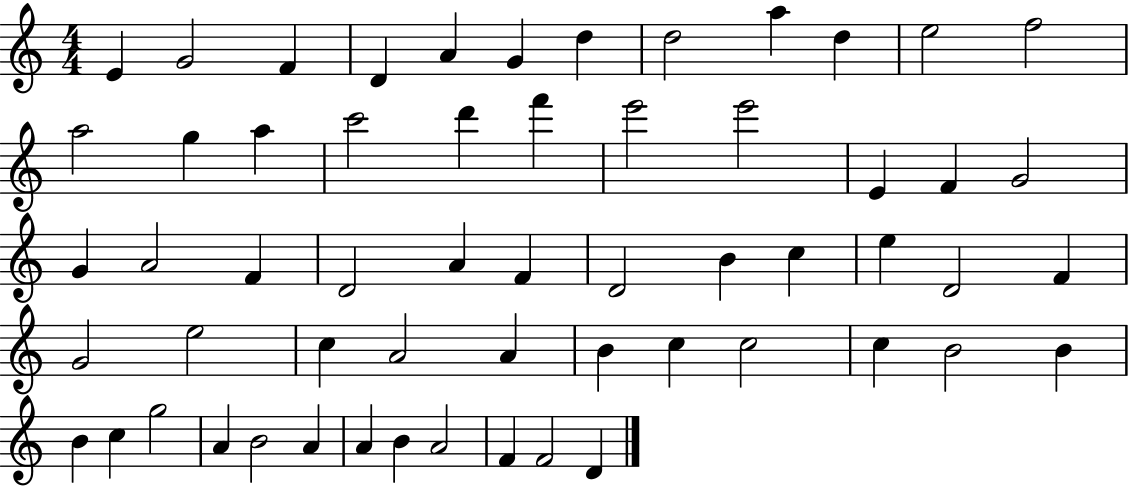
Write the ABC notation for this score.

X:1
T:
M:4/4
L:1/8
K:C
E2 G4 F2 | D2 A2 G2 d2 | d4 a2 d2 | e4 f4 |
a4 g2 a2 | c'4 d'2 f'2 | e'4 e'4 | E2 F2 G4 |
G2 A4 F2 | D4 A2 F2 | D4 B2 c2 | e2 D4 F2 |
G4 e4 | c2 A4 A2 | B2 c2 c4 | c2 B4 B2 |
B2 c2 g4 | A2 B4 A2 | A2 B2 A4 | F2 F4 D2 |]